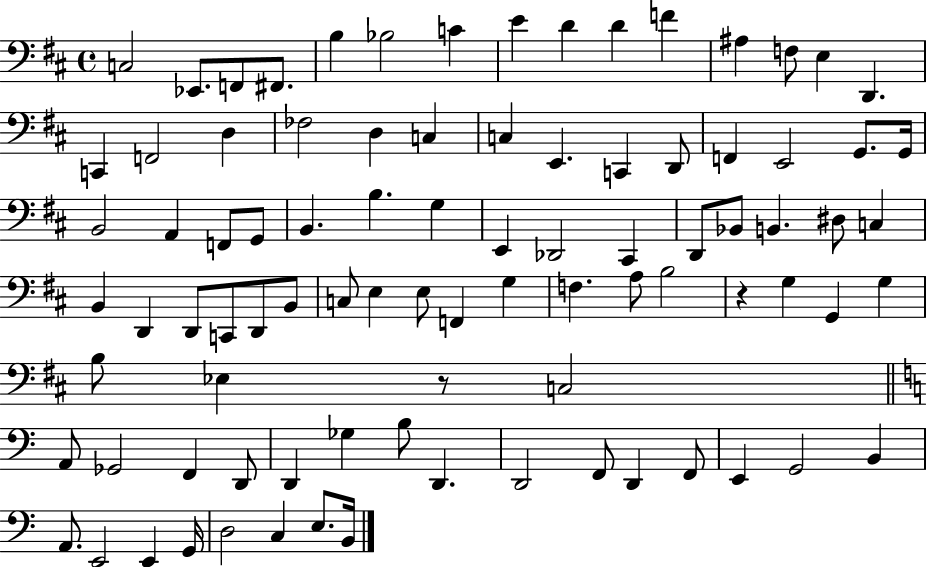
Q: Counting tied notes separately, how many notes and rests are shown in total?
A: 89